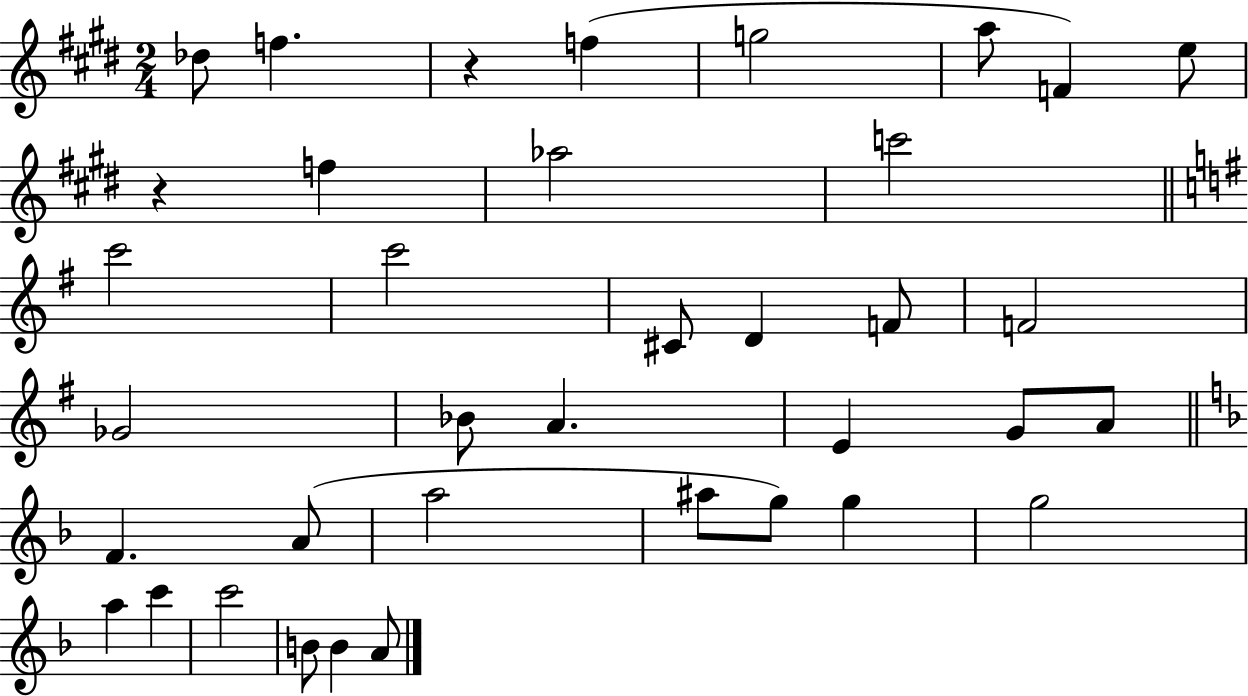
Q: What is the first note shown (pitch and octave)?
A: Db5